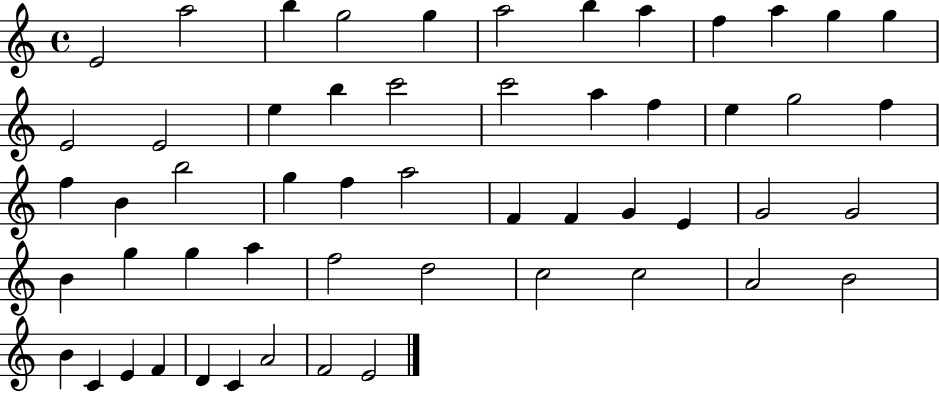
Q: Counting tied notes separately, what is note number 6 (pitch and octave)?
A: A5